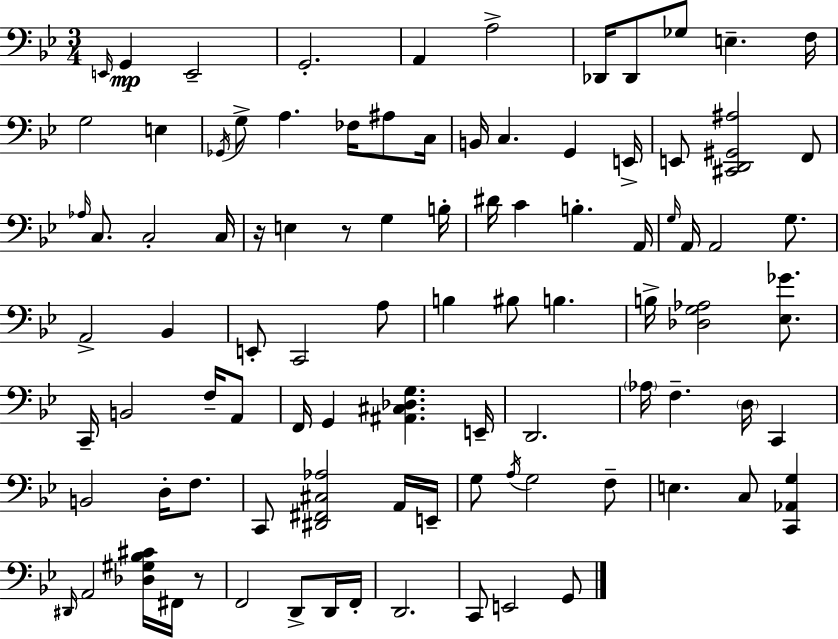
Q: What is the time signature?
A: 3/4